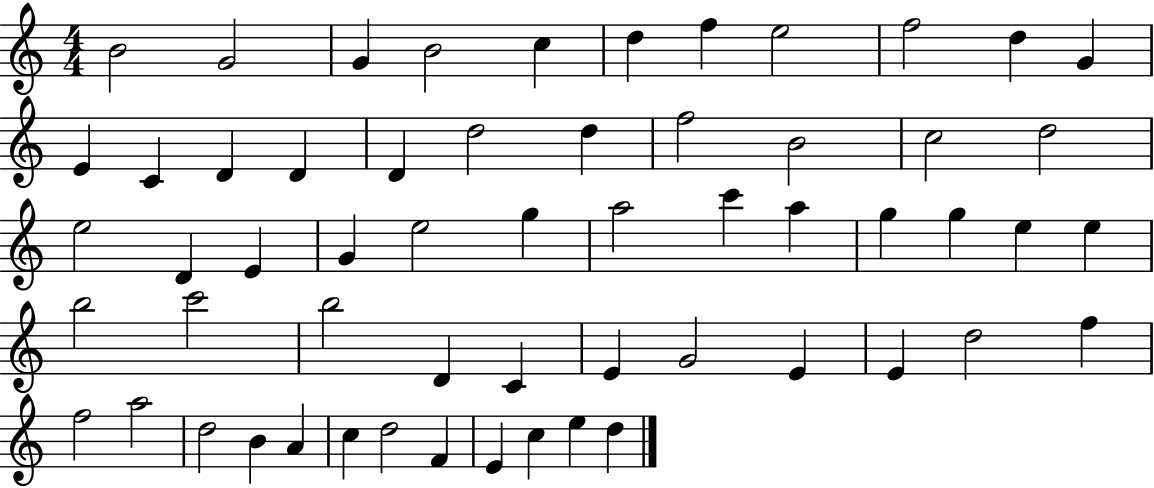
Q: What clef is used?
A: treble